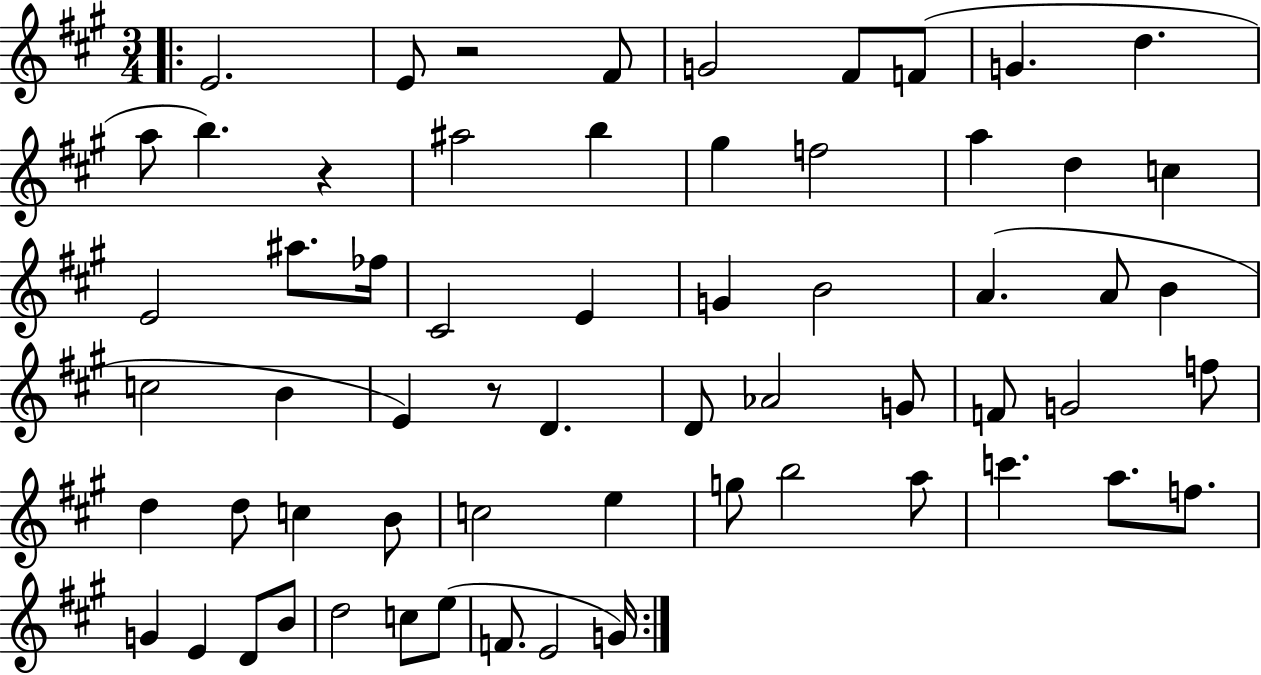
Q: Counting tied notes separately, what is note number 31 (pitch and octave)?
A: D4